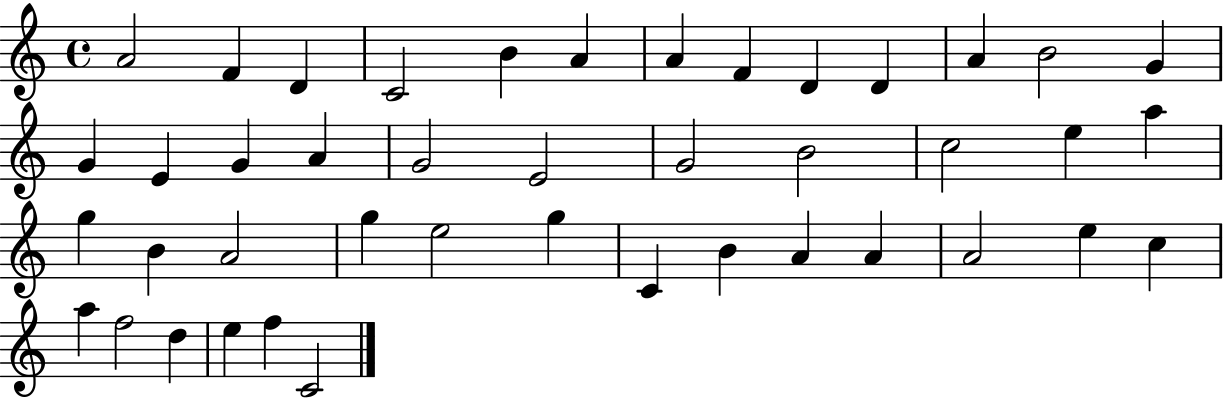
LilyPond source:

{
  \clef treble
  \time 4/4
  \defaultTimeSignature
  \key c \major
  a'2 f'4 d'4 | c'2 b'4 a'4 | a'4 f'4 d'4 d'4 | a'4 b'2 g'4 | \break g'4 e'4 g'4 a'4 | g'2 e'2 | g'2 b'2 | c''2 e''4 a''4 | \break g''4 b'4 a'2 | g''4 e''2 g''4 | c'4 b'4 a'4 a'4 | a'2 e''4 c''4 | \break a''4 f''2 d''4 | e''4 f''4 c'2 | \bar "|."
}